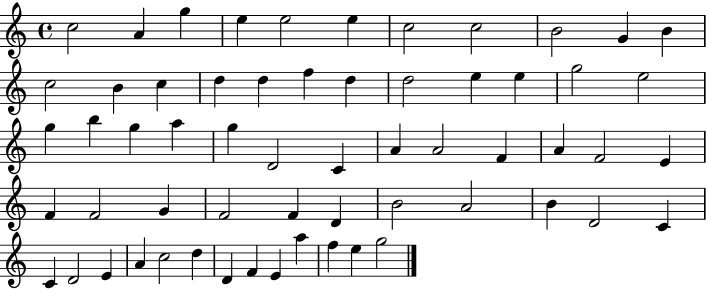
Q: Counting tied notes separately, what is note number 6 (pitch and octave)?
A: E5